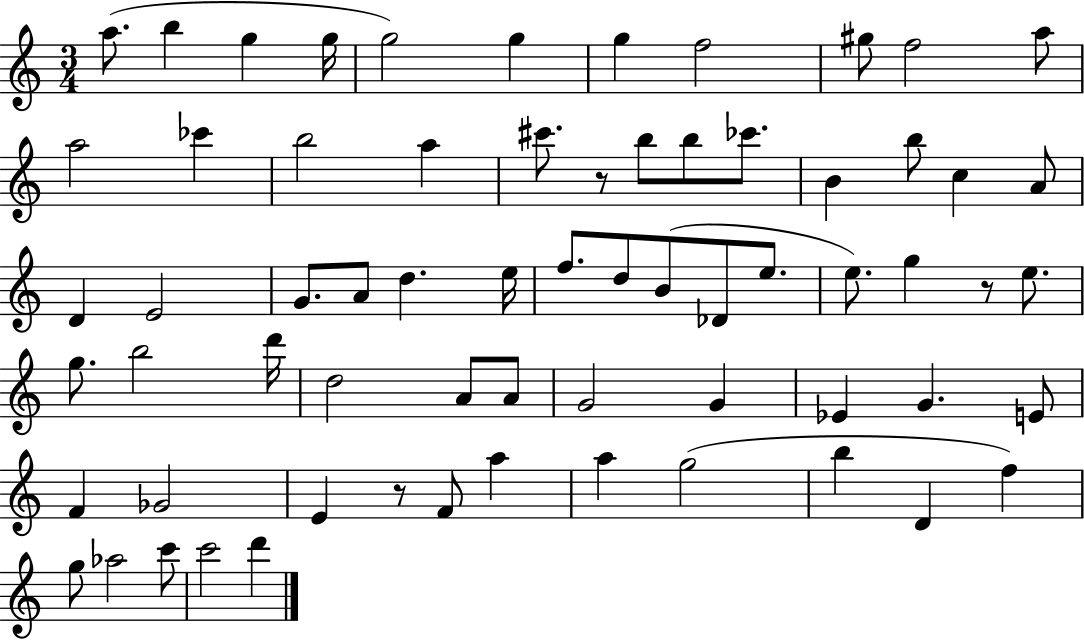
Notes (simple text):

A5/e. B5/q G5/q G5/s G5/h G5/q G5/q F5/h G#5/e F5/h A5/e A5/h Cb6/q B5/h A5/q C#6/e. R/e B5/e B5/e Cb6/e. B4/q B5/e C5/q A4/e D4/q E4/h G4/e. A4/e D5/q. E5/s F5/e. D5/e B4/e Db4/e E5/e. E5/e. G5/q R/e E5/e. G5/e. B5/h D6/s D5/h A4/e A4/e G4/h G4/q Eb4/q G4/q. E4/e F4/q Gb4/h E4/q R/e F4/e A5/q A5/q G5/h B5/q D4/q F5/q G5/e Ab5/h C6/e C6/h D6/q